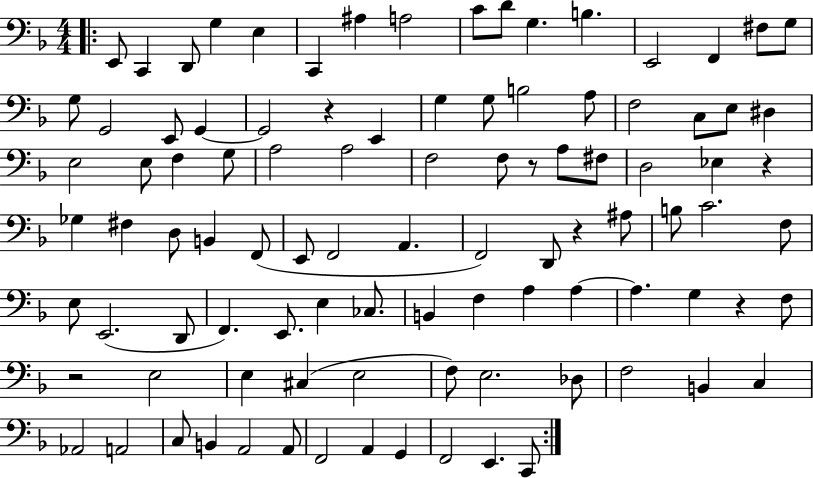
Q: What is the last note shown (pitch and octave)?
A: C2